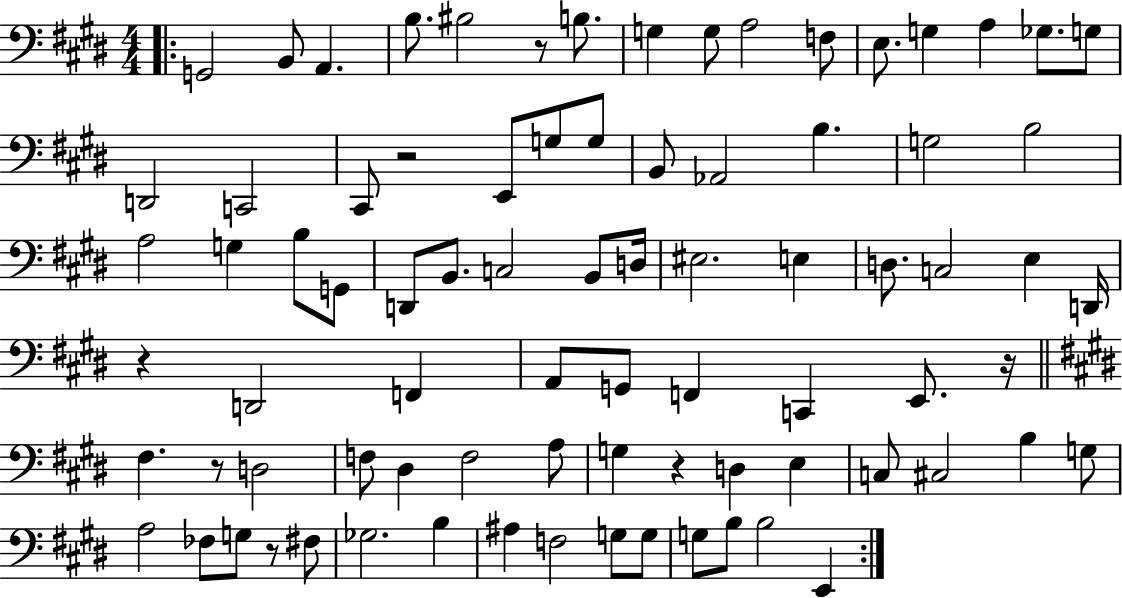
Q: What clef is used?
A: bass